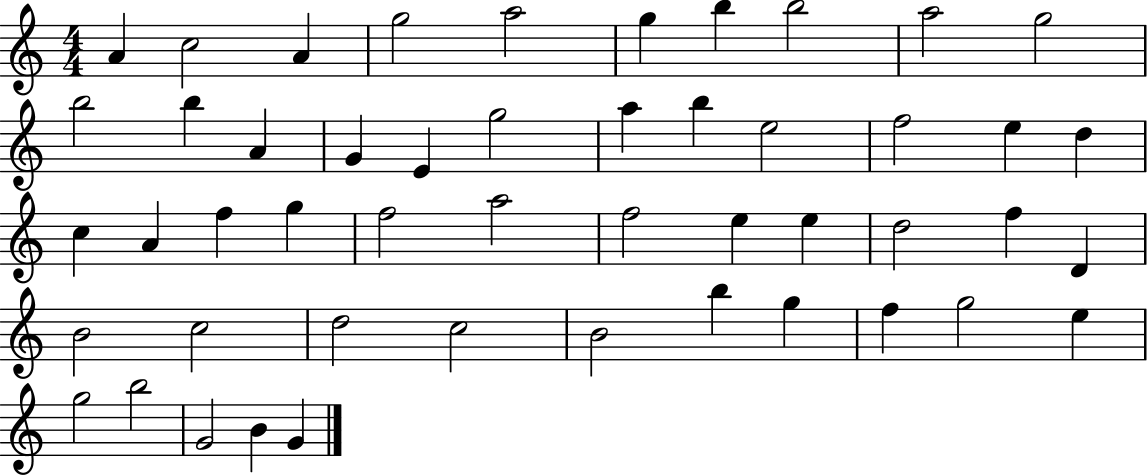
X:1
T:
M:4/4
L:1/8
K:C
A2 c4 A2 | g4 a4 | g2 b2 b4 | a4 g4 |
b4 b2 A2 | G2 E2 g4 | a2 b2 e4 | f4 e2 d2 |
c2 A2 f2 g2 | f4 a4 | f4 e2 e2 | d4 f2 D2 |
B4 c4 | d4 c4 | B4 b2 g2 | f2 g4 e2 |
g4 b4 | G4 B2 G2 |]